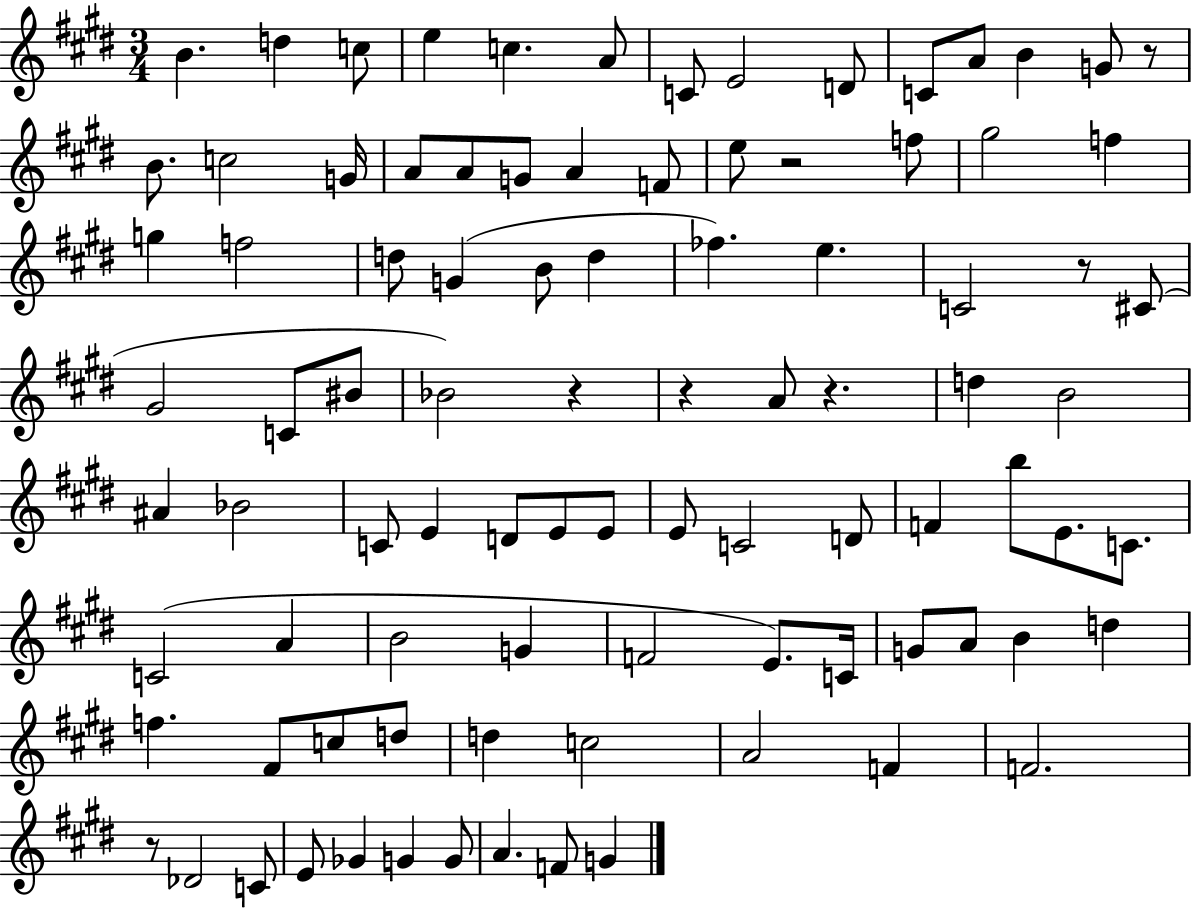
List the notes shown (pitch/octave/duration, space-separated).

B4/q. D5/q C5/e E5/q C5/q. A4/e C4/e E4/h D4/e C4/e A4/e B4/q G4/e R/e B4/e. C5/h G4/s A4/e A4/e G4/e A4/q F4/e E5/e R/h F5/e G#5/h F5/q G5/q F5/h D5/e G4/q B4/e D5/q Fb5/q. E5/q. C4/h R/e C#4/e G#4/h C4/e B#4/e Bb4/h R/q R/q A4/e R/q. D5/q B4/h A#4/q Bb4/h C4/e E4/q D4/e E4/e E4/e E4/e C4/h D4/e F4/q B5/e E4/e. C4/e. C4/h A4/q B4/h G4/q F4/h E4/e. C4/s G4/e A4/e B4/q D5/q F5/q. F#4/e C5/e D5/e D5/q C5/h A4/h F4/q F4/h. R/e Db4/h C4/e E4/e Gb4/q G4/q G4/e A4/q. F4/e G4/q